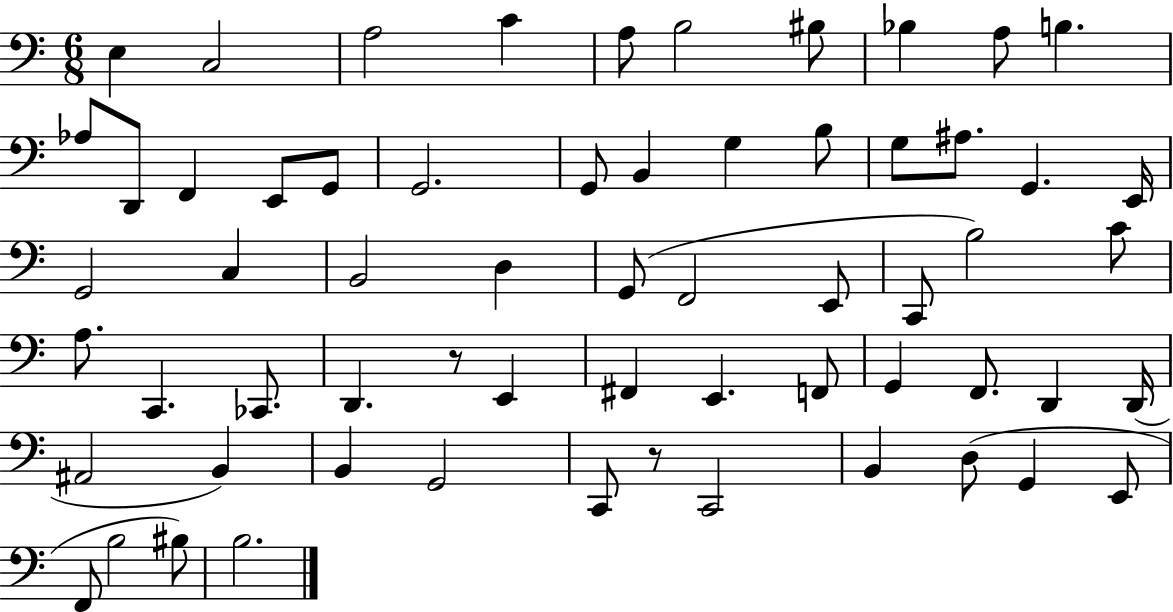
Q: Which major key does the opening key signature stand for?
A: C major